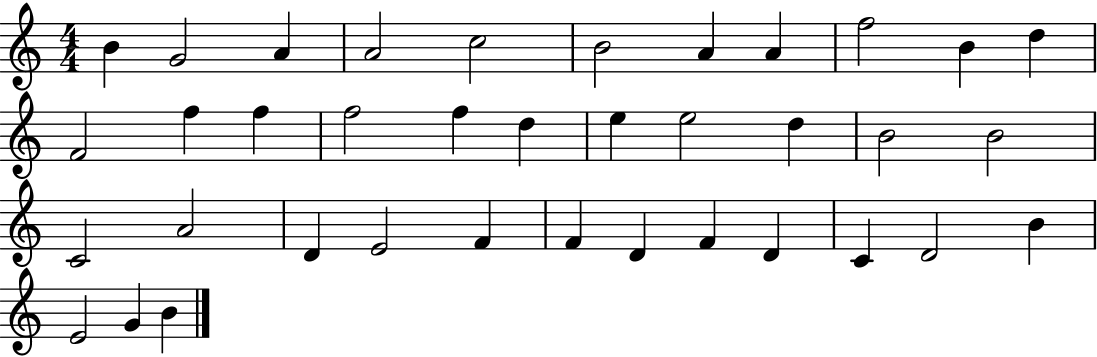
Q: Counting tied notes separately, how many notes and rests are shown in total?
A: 37